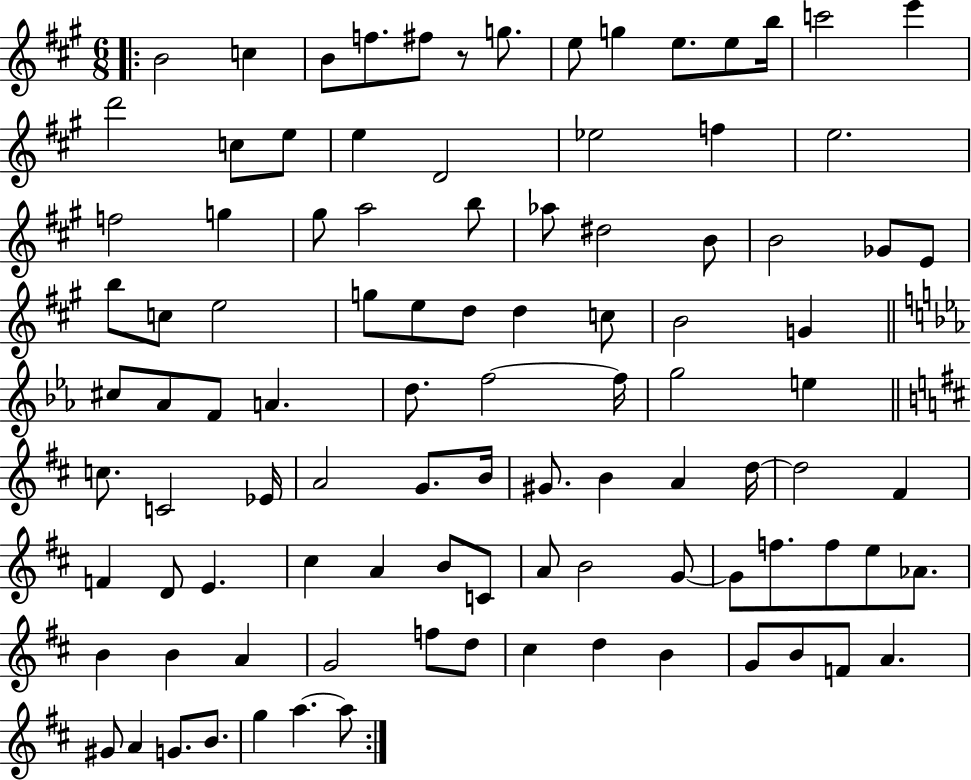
{
  \clef treble
  \numericTimeSignature
  \time 6/8
  \key a \major
  \repeat volta 2 { \bar ".|:" b'2 c''4 | b'8 f''8. fis''8 r8 g''8. | e''8 g''4 e''8. e''8 b''16 | c'''2 e'''4 | \break d'''2 c''8 e''8 | e''4 d'2 | ees''2 f''4 | e''2. | \break f''2 g''4 | gis''8 a''2 b''8 | aes''8 dis''2 b'8 | b'2 ges'8 e'8 | \break b''8 c''8 e''2 | g''8 e''8 d''8 d''4 c''8 | b'2 g'4 | \bar "||" \break \key c \minor cis''8 aes'8 f'8 a'4. | d''8. f''2~ f''16 | g''2 e''4 | \bar "||" \break \key b \minor c''8. c'2 ees'16 | a'2 g'8. b'16 | gis'8. b'4 a'4 d''16~ | d''2 fis'4 | \break f'4 d'8 e'4. | cis''4 a'4 b'8 c'8 | a'8 b'2 g'8~ | g'8 f''8. f''8 e''8 aes'8. | \break b'4 b'4 a'4 | g'2 f''8 d''8 | cis''4 d''4 b'4 | g'8 b'8 f'8 a'4. | \break gis'8 a'4 g'8. b'8. | g''4 a''4.~ a''8 | }
}